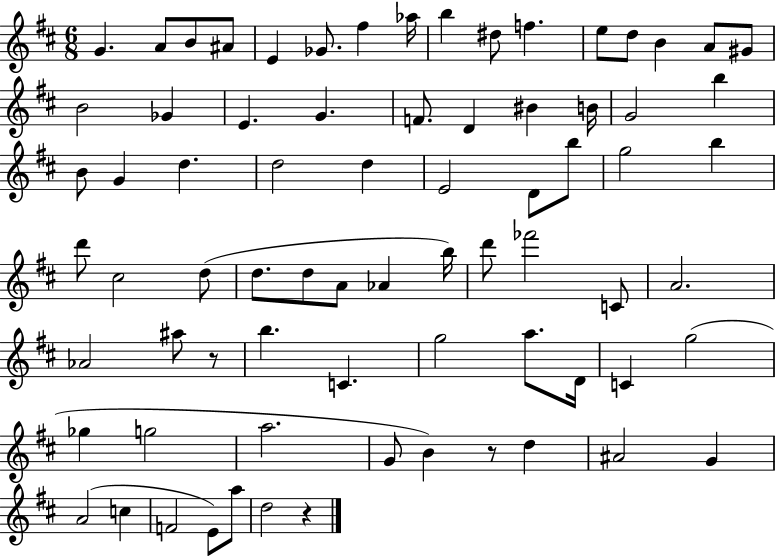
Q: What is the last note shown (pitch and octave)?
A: D5